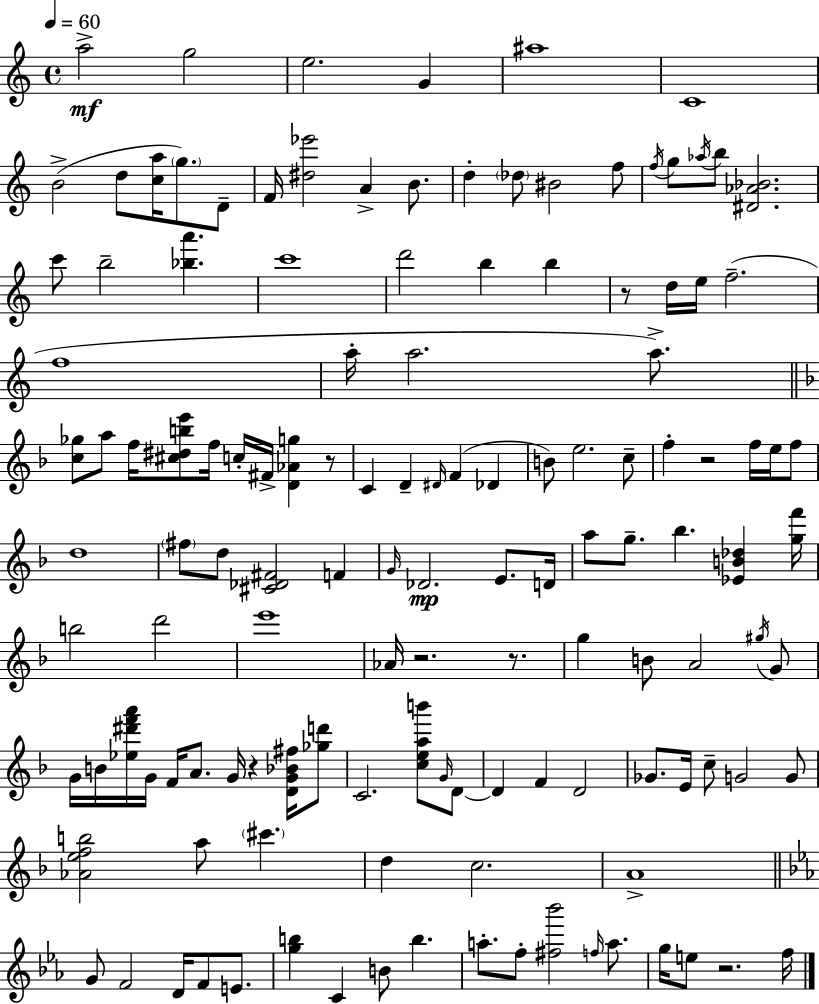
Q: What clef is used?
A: treble